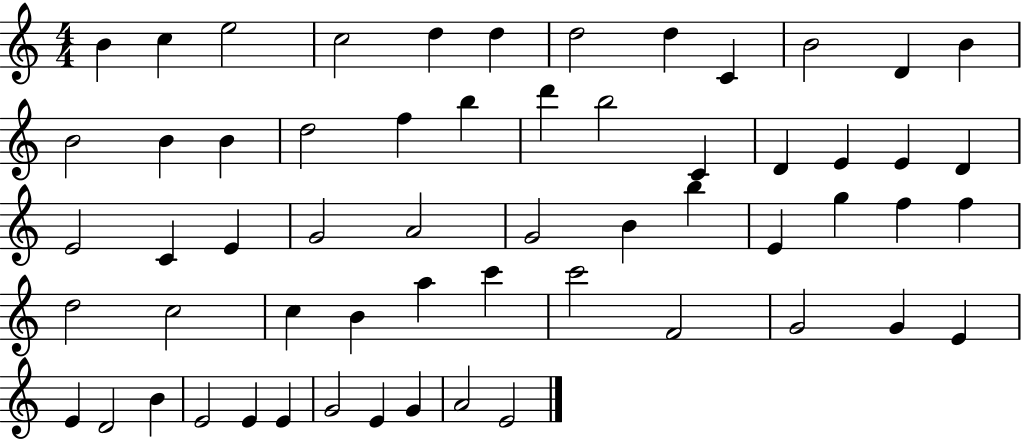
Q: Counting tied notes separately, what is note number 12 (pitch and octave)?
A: B4